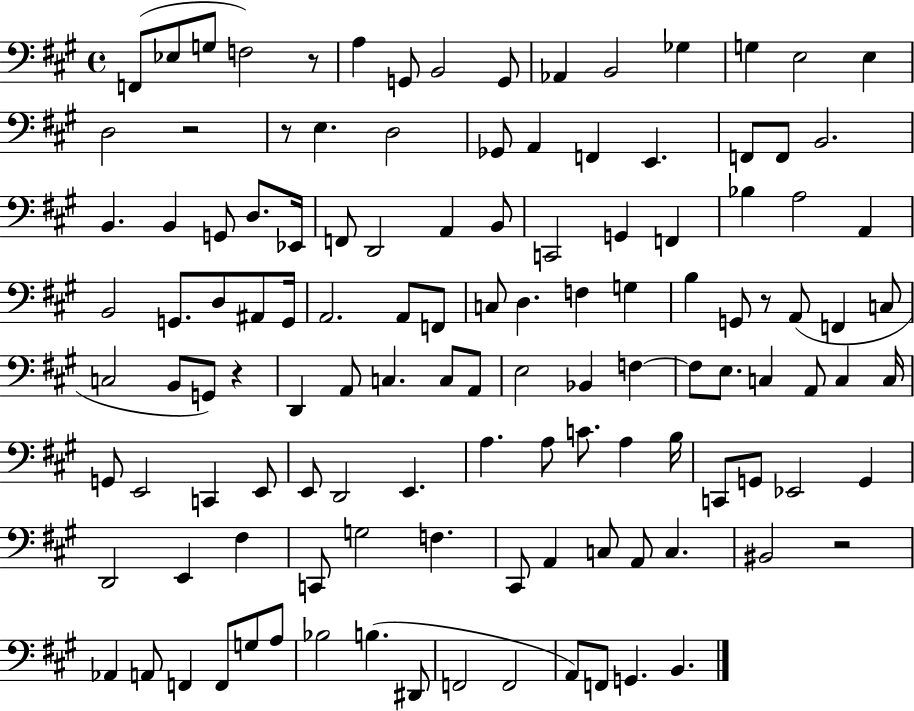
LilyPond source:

{
  \clef bass
  \time 4/4
  \defaultTimeSignature
  \key a \major
  f,8( ees8 g8 f2) r8 | a4 g,8 b,2 g,8 | aes,4 b,2 ges4 | g4 e2 e4 | \break d2 r2 | r8 e4. d2 | ges,8 a,4 f,4 e,4. | f,8 f,8 b,2. | \break b,4. b,4 g,8 d8. ees,16 | f,8 d,2 a,4 b,8 | c,2 g,4 f,4 | bes4 a2 a,4 | \break b,2 g,8. d8 ais,8 g,16 | a,2. a,8 f,8 | c8 d4. f4 g4 | b4 g,8 r8 a,8( f,4 c8 | \break c2 b,8 g,8) r4 | d,4 a,8 c4. c8 a,8 | e2 bes,4 f4~ | f8 e8. c4 a,8 c4 c16 | \break g,8 e,2 c,4 e,8 | e,8 d,2 e,4. | a4. a8 c'8. a4 b16 | c,8 g,8 ees,2 g,4 | \break d,2 e,4 fis4 | c,8 g2 f4. | cis,8 a,4 c8 a,8 c4. | bis,2 r2 | \break aes,4 a,8 f,4 f,8 g8 a8 | bes2 b4.( dis,8 | f,2 f,2 | a,8) f,8 g,4. b,4. | \break \bar "|."
}